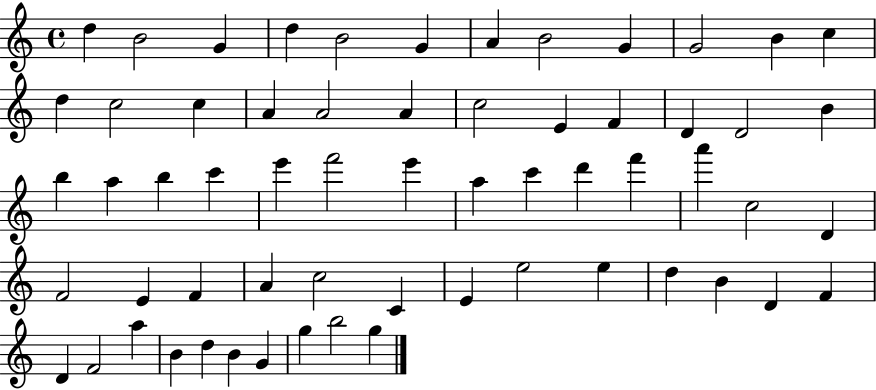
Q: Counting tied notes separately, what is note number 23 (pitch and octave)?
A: D4